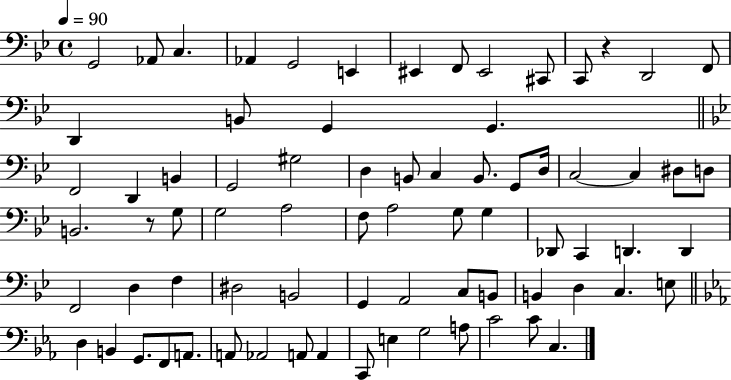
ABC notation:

X:1
T:
M:C
L:1/8
Q:1/4=90
K:Bb clef=bass
G,,4 _A,, C,3 | _A,,2 G,,4 =E,,2 | ^E,,2 F,, ^E,,4 ^C,, | C,, z2 D,,4 F,, |
D,,2 =B,, G,,2 G,,3 ||
K:Bb clef=bass
F,,4 D,,2 =B,,2 | G,,4 ^G,4 | D,2 =B,, C,2 =B,,3/2 G,, D,/2 | C,4- C,2 ^D, =D, |
=B,,6 z G, | G,4 A,4 | F, A,4 G, G,2 | _D,, C,,2 =D,,3 =D,,2 |
F,,4 D,2 F,2 | ^D,4 =B,,4 | G,,2 A,,4 C, =B,, | =B,,2 D,2 C,3 =E, ||
K:Cm clef=bass
D,2 =B,,2 G,,3/2 F,, =A,,3/2 | =A,, _A,,4 =A,, =A,,2 | C,, =E,2 G,4 =A, | C4 C C,3 |]